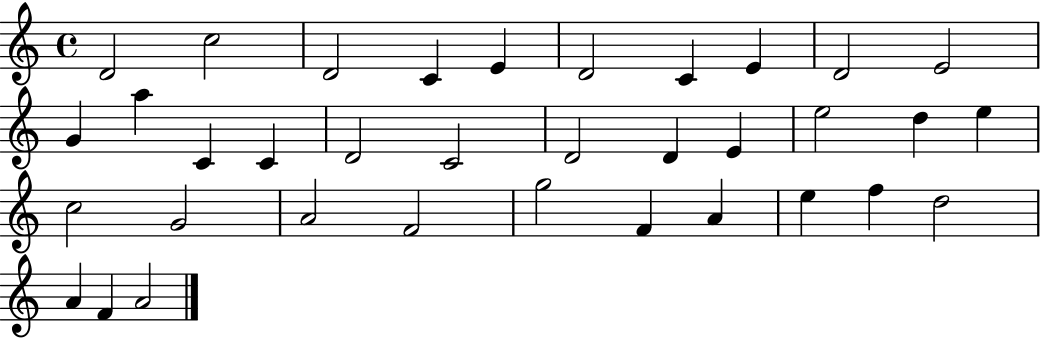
X:1
T:
M:C
L:1/8
K:C
D4 c4 | D4 C2 E2 | D4 C2 E2 | D4 E4 |
G2 a2 C2 C2 | D4 C4 | D4 D2 E2 | e4 d2 e2 |
c4 G4 | A4 F4 | g4 F2 A2 | e2 f2 d4 |
A2 F2 A4 |]